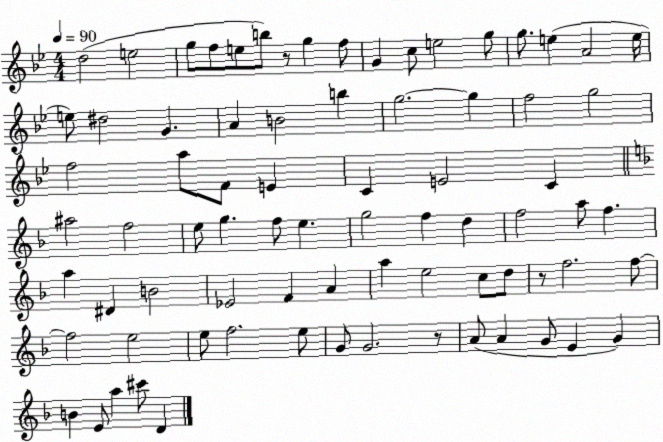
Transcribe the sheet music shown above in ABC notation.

X:1
T:
M:4/4
L:1/8
Q:1/4=90
K:Bb
(d4 =e4 | g f =e =b) z g2 f | G2 c =e4 g | g3/2 (=e2 A4 =e/2 |
=e) ^d4 G3 | A2 =B4 =b2 | g6- g2 | f4 g4 |
f4 a F =E2 | C2 =E4 C2 ||
K:F
^a4 f4 | e g3 f e3 | g4 f2 d2 | f4 a f3 |
a2 ^D2 =B4 | _E4 F2 A2 | a2 e4 c d | z f6 f- |
f4 e4 | e f6 e | G G6 z | (A A2 G E2 G2) |
=B2 E a2 ^c' D2 |]